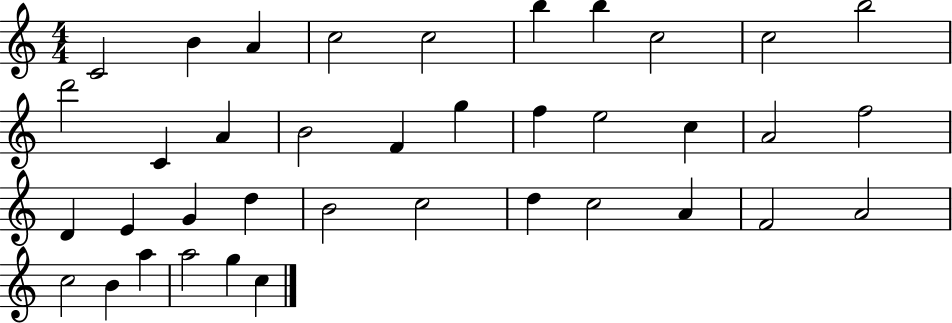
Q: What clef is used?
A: treble